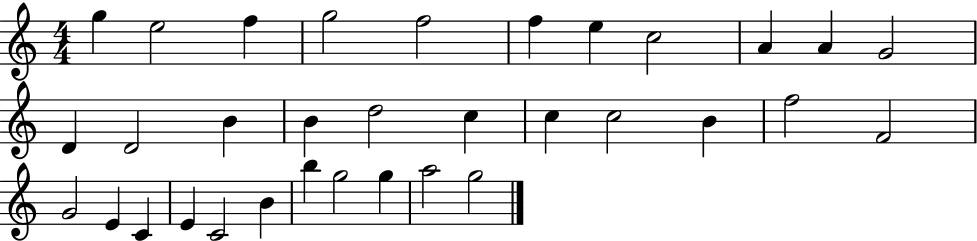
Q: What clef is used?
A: treble